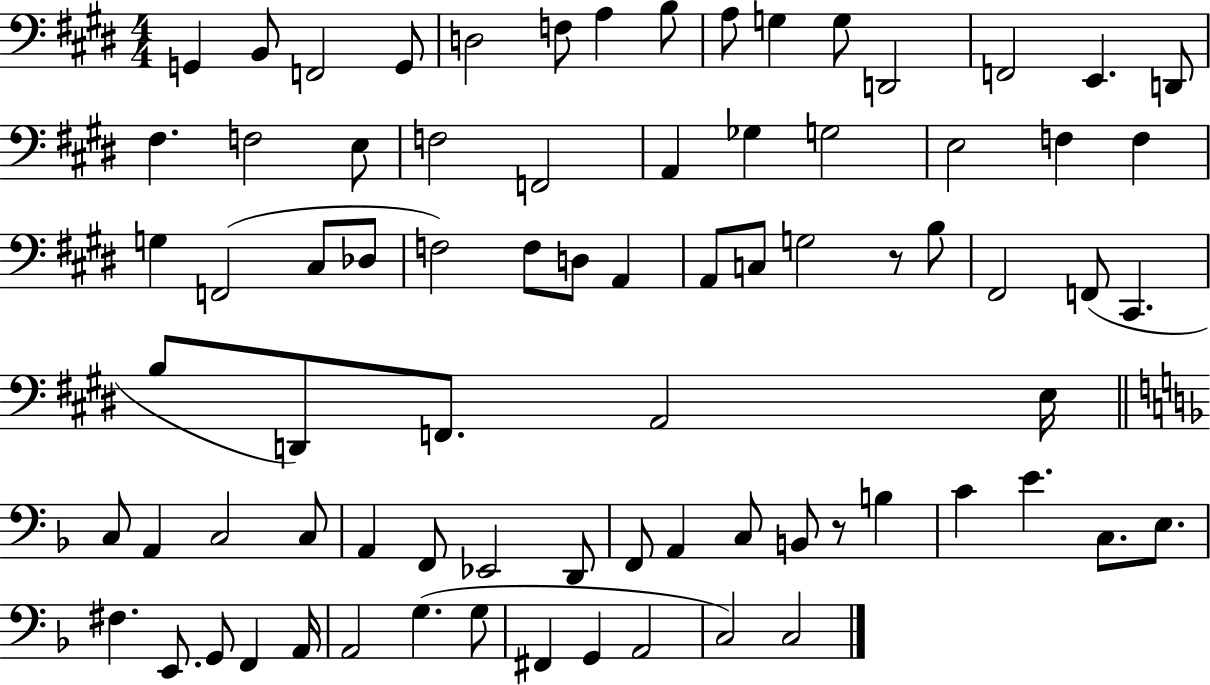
{
  \clef bass
  \numericTimeSignature
  \time 4/4
  \key e \major
  g,4 b,8 f,2 g,8 | d2 f8 a4 b8 | a8 g4 g8 d,2 | f,2 e,4. d,8 | \break fis4. f2 e8 | f2 f,2 | a,4 ges4 g2 | e2 f4 f4 | \break g4 f,2( cis8 des8 | f2) f8 d8 a,4 | a,8 c8 g2 r8 b8 | fis,2 f,8( cis,4. | \break b8 d,8) f,8. a,2 e16 | \bar "||" \break \key f \major c8 a,4 c2 c8 | a,4 f,8 ees,2 d,8 | f,8 a,4 c8 b,8 r8 b4 | c'4 e'4. c8. e8. | \break fis4. e,8. g,8 f,4 a,16 | a,2 g4.( g8 | fis,4 g,4 a,2 | c2) c2 | \break \bar "|."
}